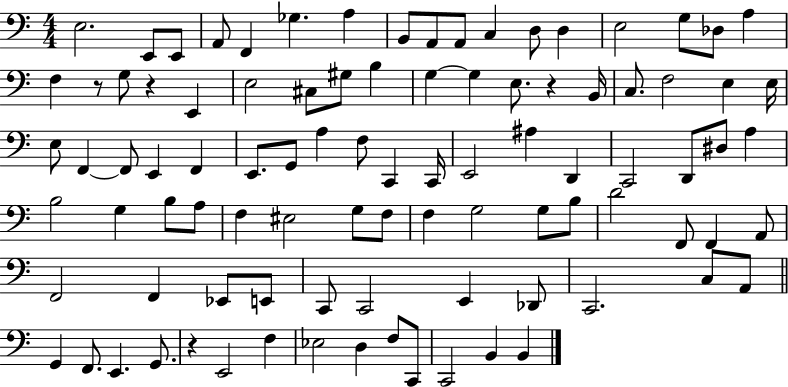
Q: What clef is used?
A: bass